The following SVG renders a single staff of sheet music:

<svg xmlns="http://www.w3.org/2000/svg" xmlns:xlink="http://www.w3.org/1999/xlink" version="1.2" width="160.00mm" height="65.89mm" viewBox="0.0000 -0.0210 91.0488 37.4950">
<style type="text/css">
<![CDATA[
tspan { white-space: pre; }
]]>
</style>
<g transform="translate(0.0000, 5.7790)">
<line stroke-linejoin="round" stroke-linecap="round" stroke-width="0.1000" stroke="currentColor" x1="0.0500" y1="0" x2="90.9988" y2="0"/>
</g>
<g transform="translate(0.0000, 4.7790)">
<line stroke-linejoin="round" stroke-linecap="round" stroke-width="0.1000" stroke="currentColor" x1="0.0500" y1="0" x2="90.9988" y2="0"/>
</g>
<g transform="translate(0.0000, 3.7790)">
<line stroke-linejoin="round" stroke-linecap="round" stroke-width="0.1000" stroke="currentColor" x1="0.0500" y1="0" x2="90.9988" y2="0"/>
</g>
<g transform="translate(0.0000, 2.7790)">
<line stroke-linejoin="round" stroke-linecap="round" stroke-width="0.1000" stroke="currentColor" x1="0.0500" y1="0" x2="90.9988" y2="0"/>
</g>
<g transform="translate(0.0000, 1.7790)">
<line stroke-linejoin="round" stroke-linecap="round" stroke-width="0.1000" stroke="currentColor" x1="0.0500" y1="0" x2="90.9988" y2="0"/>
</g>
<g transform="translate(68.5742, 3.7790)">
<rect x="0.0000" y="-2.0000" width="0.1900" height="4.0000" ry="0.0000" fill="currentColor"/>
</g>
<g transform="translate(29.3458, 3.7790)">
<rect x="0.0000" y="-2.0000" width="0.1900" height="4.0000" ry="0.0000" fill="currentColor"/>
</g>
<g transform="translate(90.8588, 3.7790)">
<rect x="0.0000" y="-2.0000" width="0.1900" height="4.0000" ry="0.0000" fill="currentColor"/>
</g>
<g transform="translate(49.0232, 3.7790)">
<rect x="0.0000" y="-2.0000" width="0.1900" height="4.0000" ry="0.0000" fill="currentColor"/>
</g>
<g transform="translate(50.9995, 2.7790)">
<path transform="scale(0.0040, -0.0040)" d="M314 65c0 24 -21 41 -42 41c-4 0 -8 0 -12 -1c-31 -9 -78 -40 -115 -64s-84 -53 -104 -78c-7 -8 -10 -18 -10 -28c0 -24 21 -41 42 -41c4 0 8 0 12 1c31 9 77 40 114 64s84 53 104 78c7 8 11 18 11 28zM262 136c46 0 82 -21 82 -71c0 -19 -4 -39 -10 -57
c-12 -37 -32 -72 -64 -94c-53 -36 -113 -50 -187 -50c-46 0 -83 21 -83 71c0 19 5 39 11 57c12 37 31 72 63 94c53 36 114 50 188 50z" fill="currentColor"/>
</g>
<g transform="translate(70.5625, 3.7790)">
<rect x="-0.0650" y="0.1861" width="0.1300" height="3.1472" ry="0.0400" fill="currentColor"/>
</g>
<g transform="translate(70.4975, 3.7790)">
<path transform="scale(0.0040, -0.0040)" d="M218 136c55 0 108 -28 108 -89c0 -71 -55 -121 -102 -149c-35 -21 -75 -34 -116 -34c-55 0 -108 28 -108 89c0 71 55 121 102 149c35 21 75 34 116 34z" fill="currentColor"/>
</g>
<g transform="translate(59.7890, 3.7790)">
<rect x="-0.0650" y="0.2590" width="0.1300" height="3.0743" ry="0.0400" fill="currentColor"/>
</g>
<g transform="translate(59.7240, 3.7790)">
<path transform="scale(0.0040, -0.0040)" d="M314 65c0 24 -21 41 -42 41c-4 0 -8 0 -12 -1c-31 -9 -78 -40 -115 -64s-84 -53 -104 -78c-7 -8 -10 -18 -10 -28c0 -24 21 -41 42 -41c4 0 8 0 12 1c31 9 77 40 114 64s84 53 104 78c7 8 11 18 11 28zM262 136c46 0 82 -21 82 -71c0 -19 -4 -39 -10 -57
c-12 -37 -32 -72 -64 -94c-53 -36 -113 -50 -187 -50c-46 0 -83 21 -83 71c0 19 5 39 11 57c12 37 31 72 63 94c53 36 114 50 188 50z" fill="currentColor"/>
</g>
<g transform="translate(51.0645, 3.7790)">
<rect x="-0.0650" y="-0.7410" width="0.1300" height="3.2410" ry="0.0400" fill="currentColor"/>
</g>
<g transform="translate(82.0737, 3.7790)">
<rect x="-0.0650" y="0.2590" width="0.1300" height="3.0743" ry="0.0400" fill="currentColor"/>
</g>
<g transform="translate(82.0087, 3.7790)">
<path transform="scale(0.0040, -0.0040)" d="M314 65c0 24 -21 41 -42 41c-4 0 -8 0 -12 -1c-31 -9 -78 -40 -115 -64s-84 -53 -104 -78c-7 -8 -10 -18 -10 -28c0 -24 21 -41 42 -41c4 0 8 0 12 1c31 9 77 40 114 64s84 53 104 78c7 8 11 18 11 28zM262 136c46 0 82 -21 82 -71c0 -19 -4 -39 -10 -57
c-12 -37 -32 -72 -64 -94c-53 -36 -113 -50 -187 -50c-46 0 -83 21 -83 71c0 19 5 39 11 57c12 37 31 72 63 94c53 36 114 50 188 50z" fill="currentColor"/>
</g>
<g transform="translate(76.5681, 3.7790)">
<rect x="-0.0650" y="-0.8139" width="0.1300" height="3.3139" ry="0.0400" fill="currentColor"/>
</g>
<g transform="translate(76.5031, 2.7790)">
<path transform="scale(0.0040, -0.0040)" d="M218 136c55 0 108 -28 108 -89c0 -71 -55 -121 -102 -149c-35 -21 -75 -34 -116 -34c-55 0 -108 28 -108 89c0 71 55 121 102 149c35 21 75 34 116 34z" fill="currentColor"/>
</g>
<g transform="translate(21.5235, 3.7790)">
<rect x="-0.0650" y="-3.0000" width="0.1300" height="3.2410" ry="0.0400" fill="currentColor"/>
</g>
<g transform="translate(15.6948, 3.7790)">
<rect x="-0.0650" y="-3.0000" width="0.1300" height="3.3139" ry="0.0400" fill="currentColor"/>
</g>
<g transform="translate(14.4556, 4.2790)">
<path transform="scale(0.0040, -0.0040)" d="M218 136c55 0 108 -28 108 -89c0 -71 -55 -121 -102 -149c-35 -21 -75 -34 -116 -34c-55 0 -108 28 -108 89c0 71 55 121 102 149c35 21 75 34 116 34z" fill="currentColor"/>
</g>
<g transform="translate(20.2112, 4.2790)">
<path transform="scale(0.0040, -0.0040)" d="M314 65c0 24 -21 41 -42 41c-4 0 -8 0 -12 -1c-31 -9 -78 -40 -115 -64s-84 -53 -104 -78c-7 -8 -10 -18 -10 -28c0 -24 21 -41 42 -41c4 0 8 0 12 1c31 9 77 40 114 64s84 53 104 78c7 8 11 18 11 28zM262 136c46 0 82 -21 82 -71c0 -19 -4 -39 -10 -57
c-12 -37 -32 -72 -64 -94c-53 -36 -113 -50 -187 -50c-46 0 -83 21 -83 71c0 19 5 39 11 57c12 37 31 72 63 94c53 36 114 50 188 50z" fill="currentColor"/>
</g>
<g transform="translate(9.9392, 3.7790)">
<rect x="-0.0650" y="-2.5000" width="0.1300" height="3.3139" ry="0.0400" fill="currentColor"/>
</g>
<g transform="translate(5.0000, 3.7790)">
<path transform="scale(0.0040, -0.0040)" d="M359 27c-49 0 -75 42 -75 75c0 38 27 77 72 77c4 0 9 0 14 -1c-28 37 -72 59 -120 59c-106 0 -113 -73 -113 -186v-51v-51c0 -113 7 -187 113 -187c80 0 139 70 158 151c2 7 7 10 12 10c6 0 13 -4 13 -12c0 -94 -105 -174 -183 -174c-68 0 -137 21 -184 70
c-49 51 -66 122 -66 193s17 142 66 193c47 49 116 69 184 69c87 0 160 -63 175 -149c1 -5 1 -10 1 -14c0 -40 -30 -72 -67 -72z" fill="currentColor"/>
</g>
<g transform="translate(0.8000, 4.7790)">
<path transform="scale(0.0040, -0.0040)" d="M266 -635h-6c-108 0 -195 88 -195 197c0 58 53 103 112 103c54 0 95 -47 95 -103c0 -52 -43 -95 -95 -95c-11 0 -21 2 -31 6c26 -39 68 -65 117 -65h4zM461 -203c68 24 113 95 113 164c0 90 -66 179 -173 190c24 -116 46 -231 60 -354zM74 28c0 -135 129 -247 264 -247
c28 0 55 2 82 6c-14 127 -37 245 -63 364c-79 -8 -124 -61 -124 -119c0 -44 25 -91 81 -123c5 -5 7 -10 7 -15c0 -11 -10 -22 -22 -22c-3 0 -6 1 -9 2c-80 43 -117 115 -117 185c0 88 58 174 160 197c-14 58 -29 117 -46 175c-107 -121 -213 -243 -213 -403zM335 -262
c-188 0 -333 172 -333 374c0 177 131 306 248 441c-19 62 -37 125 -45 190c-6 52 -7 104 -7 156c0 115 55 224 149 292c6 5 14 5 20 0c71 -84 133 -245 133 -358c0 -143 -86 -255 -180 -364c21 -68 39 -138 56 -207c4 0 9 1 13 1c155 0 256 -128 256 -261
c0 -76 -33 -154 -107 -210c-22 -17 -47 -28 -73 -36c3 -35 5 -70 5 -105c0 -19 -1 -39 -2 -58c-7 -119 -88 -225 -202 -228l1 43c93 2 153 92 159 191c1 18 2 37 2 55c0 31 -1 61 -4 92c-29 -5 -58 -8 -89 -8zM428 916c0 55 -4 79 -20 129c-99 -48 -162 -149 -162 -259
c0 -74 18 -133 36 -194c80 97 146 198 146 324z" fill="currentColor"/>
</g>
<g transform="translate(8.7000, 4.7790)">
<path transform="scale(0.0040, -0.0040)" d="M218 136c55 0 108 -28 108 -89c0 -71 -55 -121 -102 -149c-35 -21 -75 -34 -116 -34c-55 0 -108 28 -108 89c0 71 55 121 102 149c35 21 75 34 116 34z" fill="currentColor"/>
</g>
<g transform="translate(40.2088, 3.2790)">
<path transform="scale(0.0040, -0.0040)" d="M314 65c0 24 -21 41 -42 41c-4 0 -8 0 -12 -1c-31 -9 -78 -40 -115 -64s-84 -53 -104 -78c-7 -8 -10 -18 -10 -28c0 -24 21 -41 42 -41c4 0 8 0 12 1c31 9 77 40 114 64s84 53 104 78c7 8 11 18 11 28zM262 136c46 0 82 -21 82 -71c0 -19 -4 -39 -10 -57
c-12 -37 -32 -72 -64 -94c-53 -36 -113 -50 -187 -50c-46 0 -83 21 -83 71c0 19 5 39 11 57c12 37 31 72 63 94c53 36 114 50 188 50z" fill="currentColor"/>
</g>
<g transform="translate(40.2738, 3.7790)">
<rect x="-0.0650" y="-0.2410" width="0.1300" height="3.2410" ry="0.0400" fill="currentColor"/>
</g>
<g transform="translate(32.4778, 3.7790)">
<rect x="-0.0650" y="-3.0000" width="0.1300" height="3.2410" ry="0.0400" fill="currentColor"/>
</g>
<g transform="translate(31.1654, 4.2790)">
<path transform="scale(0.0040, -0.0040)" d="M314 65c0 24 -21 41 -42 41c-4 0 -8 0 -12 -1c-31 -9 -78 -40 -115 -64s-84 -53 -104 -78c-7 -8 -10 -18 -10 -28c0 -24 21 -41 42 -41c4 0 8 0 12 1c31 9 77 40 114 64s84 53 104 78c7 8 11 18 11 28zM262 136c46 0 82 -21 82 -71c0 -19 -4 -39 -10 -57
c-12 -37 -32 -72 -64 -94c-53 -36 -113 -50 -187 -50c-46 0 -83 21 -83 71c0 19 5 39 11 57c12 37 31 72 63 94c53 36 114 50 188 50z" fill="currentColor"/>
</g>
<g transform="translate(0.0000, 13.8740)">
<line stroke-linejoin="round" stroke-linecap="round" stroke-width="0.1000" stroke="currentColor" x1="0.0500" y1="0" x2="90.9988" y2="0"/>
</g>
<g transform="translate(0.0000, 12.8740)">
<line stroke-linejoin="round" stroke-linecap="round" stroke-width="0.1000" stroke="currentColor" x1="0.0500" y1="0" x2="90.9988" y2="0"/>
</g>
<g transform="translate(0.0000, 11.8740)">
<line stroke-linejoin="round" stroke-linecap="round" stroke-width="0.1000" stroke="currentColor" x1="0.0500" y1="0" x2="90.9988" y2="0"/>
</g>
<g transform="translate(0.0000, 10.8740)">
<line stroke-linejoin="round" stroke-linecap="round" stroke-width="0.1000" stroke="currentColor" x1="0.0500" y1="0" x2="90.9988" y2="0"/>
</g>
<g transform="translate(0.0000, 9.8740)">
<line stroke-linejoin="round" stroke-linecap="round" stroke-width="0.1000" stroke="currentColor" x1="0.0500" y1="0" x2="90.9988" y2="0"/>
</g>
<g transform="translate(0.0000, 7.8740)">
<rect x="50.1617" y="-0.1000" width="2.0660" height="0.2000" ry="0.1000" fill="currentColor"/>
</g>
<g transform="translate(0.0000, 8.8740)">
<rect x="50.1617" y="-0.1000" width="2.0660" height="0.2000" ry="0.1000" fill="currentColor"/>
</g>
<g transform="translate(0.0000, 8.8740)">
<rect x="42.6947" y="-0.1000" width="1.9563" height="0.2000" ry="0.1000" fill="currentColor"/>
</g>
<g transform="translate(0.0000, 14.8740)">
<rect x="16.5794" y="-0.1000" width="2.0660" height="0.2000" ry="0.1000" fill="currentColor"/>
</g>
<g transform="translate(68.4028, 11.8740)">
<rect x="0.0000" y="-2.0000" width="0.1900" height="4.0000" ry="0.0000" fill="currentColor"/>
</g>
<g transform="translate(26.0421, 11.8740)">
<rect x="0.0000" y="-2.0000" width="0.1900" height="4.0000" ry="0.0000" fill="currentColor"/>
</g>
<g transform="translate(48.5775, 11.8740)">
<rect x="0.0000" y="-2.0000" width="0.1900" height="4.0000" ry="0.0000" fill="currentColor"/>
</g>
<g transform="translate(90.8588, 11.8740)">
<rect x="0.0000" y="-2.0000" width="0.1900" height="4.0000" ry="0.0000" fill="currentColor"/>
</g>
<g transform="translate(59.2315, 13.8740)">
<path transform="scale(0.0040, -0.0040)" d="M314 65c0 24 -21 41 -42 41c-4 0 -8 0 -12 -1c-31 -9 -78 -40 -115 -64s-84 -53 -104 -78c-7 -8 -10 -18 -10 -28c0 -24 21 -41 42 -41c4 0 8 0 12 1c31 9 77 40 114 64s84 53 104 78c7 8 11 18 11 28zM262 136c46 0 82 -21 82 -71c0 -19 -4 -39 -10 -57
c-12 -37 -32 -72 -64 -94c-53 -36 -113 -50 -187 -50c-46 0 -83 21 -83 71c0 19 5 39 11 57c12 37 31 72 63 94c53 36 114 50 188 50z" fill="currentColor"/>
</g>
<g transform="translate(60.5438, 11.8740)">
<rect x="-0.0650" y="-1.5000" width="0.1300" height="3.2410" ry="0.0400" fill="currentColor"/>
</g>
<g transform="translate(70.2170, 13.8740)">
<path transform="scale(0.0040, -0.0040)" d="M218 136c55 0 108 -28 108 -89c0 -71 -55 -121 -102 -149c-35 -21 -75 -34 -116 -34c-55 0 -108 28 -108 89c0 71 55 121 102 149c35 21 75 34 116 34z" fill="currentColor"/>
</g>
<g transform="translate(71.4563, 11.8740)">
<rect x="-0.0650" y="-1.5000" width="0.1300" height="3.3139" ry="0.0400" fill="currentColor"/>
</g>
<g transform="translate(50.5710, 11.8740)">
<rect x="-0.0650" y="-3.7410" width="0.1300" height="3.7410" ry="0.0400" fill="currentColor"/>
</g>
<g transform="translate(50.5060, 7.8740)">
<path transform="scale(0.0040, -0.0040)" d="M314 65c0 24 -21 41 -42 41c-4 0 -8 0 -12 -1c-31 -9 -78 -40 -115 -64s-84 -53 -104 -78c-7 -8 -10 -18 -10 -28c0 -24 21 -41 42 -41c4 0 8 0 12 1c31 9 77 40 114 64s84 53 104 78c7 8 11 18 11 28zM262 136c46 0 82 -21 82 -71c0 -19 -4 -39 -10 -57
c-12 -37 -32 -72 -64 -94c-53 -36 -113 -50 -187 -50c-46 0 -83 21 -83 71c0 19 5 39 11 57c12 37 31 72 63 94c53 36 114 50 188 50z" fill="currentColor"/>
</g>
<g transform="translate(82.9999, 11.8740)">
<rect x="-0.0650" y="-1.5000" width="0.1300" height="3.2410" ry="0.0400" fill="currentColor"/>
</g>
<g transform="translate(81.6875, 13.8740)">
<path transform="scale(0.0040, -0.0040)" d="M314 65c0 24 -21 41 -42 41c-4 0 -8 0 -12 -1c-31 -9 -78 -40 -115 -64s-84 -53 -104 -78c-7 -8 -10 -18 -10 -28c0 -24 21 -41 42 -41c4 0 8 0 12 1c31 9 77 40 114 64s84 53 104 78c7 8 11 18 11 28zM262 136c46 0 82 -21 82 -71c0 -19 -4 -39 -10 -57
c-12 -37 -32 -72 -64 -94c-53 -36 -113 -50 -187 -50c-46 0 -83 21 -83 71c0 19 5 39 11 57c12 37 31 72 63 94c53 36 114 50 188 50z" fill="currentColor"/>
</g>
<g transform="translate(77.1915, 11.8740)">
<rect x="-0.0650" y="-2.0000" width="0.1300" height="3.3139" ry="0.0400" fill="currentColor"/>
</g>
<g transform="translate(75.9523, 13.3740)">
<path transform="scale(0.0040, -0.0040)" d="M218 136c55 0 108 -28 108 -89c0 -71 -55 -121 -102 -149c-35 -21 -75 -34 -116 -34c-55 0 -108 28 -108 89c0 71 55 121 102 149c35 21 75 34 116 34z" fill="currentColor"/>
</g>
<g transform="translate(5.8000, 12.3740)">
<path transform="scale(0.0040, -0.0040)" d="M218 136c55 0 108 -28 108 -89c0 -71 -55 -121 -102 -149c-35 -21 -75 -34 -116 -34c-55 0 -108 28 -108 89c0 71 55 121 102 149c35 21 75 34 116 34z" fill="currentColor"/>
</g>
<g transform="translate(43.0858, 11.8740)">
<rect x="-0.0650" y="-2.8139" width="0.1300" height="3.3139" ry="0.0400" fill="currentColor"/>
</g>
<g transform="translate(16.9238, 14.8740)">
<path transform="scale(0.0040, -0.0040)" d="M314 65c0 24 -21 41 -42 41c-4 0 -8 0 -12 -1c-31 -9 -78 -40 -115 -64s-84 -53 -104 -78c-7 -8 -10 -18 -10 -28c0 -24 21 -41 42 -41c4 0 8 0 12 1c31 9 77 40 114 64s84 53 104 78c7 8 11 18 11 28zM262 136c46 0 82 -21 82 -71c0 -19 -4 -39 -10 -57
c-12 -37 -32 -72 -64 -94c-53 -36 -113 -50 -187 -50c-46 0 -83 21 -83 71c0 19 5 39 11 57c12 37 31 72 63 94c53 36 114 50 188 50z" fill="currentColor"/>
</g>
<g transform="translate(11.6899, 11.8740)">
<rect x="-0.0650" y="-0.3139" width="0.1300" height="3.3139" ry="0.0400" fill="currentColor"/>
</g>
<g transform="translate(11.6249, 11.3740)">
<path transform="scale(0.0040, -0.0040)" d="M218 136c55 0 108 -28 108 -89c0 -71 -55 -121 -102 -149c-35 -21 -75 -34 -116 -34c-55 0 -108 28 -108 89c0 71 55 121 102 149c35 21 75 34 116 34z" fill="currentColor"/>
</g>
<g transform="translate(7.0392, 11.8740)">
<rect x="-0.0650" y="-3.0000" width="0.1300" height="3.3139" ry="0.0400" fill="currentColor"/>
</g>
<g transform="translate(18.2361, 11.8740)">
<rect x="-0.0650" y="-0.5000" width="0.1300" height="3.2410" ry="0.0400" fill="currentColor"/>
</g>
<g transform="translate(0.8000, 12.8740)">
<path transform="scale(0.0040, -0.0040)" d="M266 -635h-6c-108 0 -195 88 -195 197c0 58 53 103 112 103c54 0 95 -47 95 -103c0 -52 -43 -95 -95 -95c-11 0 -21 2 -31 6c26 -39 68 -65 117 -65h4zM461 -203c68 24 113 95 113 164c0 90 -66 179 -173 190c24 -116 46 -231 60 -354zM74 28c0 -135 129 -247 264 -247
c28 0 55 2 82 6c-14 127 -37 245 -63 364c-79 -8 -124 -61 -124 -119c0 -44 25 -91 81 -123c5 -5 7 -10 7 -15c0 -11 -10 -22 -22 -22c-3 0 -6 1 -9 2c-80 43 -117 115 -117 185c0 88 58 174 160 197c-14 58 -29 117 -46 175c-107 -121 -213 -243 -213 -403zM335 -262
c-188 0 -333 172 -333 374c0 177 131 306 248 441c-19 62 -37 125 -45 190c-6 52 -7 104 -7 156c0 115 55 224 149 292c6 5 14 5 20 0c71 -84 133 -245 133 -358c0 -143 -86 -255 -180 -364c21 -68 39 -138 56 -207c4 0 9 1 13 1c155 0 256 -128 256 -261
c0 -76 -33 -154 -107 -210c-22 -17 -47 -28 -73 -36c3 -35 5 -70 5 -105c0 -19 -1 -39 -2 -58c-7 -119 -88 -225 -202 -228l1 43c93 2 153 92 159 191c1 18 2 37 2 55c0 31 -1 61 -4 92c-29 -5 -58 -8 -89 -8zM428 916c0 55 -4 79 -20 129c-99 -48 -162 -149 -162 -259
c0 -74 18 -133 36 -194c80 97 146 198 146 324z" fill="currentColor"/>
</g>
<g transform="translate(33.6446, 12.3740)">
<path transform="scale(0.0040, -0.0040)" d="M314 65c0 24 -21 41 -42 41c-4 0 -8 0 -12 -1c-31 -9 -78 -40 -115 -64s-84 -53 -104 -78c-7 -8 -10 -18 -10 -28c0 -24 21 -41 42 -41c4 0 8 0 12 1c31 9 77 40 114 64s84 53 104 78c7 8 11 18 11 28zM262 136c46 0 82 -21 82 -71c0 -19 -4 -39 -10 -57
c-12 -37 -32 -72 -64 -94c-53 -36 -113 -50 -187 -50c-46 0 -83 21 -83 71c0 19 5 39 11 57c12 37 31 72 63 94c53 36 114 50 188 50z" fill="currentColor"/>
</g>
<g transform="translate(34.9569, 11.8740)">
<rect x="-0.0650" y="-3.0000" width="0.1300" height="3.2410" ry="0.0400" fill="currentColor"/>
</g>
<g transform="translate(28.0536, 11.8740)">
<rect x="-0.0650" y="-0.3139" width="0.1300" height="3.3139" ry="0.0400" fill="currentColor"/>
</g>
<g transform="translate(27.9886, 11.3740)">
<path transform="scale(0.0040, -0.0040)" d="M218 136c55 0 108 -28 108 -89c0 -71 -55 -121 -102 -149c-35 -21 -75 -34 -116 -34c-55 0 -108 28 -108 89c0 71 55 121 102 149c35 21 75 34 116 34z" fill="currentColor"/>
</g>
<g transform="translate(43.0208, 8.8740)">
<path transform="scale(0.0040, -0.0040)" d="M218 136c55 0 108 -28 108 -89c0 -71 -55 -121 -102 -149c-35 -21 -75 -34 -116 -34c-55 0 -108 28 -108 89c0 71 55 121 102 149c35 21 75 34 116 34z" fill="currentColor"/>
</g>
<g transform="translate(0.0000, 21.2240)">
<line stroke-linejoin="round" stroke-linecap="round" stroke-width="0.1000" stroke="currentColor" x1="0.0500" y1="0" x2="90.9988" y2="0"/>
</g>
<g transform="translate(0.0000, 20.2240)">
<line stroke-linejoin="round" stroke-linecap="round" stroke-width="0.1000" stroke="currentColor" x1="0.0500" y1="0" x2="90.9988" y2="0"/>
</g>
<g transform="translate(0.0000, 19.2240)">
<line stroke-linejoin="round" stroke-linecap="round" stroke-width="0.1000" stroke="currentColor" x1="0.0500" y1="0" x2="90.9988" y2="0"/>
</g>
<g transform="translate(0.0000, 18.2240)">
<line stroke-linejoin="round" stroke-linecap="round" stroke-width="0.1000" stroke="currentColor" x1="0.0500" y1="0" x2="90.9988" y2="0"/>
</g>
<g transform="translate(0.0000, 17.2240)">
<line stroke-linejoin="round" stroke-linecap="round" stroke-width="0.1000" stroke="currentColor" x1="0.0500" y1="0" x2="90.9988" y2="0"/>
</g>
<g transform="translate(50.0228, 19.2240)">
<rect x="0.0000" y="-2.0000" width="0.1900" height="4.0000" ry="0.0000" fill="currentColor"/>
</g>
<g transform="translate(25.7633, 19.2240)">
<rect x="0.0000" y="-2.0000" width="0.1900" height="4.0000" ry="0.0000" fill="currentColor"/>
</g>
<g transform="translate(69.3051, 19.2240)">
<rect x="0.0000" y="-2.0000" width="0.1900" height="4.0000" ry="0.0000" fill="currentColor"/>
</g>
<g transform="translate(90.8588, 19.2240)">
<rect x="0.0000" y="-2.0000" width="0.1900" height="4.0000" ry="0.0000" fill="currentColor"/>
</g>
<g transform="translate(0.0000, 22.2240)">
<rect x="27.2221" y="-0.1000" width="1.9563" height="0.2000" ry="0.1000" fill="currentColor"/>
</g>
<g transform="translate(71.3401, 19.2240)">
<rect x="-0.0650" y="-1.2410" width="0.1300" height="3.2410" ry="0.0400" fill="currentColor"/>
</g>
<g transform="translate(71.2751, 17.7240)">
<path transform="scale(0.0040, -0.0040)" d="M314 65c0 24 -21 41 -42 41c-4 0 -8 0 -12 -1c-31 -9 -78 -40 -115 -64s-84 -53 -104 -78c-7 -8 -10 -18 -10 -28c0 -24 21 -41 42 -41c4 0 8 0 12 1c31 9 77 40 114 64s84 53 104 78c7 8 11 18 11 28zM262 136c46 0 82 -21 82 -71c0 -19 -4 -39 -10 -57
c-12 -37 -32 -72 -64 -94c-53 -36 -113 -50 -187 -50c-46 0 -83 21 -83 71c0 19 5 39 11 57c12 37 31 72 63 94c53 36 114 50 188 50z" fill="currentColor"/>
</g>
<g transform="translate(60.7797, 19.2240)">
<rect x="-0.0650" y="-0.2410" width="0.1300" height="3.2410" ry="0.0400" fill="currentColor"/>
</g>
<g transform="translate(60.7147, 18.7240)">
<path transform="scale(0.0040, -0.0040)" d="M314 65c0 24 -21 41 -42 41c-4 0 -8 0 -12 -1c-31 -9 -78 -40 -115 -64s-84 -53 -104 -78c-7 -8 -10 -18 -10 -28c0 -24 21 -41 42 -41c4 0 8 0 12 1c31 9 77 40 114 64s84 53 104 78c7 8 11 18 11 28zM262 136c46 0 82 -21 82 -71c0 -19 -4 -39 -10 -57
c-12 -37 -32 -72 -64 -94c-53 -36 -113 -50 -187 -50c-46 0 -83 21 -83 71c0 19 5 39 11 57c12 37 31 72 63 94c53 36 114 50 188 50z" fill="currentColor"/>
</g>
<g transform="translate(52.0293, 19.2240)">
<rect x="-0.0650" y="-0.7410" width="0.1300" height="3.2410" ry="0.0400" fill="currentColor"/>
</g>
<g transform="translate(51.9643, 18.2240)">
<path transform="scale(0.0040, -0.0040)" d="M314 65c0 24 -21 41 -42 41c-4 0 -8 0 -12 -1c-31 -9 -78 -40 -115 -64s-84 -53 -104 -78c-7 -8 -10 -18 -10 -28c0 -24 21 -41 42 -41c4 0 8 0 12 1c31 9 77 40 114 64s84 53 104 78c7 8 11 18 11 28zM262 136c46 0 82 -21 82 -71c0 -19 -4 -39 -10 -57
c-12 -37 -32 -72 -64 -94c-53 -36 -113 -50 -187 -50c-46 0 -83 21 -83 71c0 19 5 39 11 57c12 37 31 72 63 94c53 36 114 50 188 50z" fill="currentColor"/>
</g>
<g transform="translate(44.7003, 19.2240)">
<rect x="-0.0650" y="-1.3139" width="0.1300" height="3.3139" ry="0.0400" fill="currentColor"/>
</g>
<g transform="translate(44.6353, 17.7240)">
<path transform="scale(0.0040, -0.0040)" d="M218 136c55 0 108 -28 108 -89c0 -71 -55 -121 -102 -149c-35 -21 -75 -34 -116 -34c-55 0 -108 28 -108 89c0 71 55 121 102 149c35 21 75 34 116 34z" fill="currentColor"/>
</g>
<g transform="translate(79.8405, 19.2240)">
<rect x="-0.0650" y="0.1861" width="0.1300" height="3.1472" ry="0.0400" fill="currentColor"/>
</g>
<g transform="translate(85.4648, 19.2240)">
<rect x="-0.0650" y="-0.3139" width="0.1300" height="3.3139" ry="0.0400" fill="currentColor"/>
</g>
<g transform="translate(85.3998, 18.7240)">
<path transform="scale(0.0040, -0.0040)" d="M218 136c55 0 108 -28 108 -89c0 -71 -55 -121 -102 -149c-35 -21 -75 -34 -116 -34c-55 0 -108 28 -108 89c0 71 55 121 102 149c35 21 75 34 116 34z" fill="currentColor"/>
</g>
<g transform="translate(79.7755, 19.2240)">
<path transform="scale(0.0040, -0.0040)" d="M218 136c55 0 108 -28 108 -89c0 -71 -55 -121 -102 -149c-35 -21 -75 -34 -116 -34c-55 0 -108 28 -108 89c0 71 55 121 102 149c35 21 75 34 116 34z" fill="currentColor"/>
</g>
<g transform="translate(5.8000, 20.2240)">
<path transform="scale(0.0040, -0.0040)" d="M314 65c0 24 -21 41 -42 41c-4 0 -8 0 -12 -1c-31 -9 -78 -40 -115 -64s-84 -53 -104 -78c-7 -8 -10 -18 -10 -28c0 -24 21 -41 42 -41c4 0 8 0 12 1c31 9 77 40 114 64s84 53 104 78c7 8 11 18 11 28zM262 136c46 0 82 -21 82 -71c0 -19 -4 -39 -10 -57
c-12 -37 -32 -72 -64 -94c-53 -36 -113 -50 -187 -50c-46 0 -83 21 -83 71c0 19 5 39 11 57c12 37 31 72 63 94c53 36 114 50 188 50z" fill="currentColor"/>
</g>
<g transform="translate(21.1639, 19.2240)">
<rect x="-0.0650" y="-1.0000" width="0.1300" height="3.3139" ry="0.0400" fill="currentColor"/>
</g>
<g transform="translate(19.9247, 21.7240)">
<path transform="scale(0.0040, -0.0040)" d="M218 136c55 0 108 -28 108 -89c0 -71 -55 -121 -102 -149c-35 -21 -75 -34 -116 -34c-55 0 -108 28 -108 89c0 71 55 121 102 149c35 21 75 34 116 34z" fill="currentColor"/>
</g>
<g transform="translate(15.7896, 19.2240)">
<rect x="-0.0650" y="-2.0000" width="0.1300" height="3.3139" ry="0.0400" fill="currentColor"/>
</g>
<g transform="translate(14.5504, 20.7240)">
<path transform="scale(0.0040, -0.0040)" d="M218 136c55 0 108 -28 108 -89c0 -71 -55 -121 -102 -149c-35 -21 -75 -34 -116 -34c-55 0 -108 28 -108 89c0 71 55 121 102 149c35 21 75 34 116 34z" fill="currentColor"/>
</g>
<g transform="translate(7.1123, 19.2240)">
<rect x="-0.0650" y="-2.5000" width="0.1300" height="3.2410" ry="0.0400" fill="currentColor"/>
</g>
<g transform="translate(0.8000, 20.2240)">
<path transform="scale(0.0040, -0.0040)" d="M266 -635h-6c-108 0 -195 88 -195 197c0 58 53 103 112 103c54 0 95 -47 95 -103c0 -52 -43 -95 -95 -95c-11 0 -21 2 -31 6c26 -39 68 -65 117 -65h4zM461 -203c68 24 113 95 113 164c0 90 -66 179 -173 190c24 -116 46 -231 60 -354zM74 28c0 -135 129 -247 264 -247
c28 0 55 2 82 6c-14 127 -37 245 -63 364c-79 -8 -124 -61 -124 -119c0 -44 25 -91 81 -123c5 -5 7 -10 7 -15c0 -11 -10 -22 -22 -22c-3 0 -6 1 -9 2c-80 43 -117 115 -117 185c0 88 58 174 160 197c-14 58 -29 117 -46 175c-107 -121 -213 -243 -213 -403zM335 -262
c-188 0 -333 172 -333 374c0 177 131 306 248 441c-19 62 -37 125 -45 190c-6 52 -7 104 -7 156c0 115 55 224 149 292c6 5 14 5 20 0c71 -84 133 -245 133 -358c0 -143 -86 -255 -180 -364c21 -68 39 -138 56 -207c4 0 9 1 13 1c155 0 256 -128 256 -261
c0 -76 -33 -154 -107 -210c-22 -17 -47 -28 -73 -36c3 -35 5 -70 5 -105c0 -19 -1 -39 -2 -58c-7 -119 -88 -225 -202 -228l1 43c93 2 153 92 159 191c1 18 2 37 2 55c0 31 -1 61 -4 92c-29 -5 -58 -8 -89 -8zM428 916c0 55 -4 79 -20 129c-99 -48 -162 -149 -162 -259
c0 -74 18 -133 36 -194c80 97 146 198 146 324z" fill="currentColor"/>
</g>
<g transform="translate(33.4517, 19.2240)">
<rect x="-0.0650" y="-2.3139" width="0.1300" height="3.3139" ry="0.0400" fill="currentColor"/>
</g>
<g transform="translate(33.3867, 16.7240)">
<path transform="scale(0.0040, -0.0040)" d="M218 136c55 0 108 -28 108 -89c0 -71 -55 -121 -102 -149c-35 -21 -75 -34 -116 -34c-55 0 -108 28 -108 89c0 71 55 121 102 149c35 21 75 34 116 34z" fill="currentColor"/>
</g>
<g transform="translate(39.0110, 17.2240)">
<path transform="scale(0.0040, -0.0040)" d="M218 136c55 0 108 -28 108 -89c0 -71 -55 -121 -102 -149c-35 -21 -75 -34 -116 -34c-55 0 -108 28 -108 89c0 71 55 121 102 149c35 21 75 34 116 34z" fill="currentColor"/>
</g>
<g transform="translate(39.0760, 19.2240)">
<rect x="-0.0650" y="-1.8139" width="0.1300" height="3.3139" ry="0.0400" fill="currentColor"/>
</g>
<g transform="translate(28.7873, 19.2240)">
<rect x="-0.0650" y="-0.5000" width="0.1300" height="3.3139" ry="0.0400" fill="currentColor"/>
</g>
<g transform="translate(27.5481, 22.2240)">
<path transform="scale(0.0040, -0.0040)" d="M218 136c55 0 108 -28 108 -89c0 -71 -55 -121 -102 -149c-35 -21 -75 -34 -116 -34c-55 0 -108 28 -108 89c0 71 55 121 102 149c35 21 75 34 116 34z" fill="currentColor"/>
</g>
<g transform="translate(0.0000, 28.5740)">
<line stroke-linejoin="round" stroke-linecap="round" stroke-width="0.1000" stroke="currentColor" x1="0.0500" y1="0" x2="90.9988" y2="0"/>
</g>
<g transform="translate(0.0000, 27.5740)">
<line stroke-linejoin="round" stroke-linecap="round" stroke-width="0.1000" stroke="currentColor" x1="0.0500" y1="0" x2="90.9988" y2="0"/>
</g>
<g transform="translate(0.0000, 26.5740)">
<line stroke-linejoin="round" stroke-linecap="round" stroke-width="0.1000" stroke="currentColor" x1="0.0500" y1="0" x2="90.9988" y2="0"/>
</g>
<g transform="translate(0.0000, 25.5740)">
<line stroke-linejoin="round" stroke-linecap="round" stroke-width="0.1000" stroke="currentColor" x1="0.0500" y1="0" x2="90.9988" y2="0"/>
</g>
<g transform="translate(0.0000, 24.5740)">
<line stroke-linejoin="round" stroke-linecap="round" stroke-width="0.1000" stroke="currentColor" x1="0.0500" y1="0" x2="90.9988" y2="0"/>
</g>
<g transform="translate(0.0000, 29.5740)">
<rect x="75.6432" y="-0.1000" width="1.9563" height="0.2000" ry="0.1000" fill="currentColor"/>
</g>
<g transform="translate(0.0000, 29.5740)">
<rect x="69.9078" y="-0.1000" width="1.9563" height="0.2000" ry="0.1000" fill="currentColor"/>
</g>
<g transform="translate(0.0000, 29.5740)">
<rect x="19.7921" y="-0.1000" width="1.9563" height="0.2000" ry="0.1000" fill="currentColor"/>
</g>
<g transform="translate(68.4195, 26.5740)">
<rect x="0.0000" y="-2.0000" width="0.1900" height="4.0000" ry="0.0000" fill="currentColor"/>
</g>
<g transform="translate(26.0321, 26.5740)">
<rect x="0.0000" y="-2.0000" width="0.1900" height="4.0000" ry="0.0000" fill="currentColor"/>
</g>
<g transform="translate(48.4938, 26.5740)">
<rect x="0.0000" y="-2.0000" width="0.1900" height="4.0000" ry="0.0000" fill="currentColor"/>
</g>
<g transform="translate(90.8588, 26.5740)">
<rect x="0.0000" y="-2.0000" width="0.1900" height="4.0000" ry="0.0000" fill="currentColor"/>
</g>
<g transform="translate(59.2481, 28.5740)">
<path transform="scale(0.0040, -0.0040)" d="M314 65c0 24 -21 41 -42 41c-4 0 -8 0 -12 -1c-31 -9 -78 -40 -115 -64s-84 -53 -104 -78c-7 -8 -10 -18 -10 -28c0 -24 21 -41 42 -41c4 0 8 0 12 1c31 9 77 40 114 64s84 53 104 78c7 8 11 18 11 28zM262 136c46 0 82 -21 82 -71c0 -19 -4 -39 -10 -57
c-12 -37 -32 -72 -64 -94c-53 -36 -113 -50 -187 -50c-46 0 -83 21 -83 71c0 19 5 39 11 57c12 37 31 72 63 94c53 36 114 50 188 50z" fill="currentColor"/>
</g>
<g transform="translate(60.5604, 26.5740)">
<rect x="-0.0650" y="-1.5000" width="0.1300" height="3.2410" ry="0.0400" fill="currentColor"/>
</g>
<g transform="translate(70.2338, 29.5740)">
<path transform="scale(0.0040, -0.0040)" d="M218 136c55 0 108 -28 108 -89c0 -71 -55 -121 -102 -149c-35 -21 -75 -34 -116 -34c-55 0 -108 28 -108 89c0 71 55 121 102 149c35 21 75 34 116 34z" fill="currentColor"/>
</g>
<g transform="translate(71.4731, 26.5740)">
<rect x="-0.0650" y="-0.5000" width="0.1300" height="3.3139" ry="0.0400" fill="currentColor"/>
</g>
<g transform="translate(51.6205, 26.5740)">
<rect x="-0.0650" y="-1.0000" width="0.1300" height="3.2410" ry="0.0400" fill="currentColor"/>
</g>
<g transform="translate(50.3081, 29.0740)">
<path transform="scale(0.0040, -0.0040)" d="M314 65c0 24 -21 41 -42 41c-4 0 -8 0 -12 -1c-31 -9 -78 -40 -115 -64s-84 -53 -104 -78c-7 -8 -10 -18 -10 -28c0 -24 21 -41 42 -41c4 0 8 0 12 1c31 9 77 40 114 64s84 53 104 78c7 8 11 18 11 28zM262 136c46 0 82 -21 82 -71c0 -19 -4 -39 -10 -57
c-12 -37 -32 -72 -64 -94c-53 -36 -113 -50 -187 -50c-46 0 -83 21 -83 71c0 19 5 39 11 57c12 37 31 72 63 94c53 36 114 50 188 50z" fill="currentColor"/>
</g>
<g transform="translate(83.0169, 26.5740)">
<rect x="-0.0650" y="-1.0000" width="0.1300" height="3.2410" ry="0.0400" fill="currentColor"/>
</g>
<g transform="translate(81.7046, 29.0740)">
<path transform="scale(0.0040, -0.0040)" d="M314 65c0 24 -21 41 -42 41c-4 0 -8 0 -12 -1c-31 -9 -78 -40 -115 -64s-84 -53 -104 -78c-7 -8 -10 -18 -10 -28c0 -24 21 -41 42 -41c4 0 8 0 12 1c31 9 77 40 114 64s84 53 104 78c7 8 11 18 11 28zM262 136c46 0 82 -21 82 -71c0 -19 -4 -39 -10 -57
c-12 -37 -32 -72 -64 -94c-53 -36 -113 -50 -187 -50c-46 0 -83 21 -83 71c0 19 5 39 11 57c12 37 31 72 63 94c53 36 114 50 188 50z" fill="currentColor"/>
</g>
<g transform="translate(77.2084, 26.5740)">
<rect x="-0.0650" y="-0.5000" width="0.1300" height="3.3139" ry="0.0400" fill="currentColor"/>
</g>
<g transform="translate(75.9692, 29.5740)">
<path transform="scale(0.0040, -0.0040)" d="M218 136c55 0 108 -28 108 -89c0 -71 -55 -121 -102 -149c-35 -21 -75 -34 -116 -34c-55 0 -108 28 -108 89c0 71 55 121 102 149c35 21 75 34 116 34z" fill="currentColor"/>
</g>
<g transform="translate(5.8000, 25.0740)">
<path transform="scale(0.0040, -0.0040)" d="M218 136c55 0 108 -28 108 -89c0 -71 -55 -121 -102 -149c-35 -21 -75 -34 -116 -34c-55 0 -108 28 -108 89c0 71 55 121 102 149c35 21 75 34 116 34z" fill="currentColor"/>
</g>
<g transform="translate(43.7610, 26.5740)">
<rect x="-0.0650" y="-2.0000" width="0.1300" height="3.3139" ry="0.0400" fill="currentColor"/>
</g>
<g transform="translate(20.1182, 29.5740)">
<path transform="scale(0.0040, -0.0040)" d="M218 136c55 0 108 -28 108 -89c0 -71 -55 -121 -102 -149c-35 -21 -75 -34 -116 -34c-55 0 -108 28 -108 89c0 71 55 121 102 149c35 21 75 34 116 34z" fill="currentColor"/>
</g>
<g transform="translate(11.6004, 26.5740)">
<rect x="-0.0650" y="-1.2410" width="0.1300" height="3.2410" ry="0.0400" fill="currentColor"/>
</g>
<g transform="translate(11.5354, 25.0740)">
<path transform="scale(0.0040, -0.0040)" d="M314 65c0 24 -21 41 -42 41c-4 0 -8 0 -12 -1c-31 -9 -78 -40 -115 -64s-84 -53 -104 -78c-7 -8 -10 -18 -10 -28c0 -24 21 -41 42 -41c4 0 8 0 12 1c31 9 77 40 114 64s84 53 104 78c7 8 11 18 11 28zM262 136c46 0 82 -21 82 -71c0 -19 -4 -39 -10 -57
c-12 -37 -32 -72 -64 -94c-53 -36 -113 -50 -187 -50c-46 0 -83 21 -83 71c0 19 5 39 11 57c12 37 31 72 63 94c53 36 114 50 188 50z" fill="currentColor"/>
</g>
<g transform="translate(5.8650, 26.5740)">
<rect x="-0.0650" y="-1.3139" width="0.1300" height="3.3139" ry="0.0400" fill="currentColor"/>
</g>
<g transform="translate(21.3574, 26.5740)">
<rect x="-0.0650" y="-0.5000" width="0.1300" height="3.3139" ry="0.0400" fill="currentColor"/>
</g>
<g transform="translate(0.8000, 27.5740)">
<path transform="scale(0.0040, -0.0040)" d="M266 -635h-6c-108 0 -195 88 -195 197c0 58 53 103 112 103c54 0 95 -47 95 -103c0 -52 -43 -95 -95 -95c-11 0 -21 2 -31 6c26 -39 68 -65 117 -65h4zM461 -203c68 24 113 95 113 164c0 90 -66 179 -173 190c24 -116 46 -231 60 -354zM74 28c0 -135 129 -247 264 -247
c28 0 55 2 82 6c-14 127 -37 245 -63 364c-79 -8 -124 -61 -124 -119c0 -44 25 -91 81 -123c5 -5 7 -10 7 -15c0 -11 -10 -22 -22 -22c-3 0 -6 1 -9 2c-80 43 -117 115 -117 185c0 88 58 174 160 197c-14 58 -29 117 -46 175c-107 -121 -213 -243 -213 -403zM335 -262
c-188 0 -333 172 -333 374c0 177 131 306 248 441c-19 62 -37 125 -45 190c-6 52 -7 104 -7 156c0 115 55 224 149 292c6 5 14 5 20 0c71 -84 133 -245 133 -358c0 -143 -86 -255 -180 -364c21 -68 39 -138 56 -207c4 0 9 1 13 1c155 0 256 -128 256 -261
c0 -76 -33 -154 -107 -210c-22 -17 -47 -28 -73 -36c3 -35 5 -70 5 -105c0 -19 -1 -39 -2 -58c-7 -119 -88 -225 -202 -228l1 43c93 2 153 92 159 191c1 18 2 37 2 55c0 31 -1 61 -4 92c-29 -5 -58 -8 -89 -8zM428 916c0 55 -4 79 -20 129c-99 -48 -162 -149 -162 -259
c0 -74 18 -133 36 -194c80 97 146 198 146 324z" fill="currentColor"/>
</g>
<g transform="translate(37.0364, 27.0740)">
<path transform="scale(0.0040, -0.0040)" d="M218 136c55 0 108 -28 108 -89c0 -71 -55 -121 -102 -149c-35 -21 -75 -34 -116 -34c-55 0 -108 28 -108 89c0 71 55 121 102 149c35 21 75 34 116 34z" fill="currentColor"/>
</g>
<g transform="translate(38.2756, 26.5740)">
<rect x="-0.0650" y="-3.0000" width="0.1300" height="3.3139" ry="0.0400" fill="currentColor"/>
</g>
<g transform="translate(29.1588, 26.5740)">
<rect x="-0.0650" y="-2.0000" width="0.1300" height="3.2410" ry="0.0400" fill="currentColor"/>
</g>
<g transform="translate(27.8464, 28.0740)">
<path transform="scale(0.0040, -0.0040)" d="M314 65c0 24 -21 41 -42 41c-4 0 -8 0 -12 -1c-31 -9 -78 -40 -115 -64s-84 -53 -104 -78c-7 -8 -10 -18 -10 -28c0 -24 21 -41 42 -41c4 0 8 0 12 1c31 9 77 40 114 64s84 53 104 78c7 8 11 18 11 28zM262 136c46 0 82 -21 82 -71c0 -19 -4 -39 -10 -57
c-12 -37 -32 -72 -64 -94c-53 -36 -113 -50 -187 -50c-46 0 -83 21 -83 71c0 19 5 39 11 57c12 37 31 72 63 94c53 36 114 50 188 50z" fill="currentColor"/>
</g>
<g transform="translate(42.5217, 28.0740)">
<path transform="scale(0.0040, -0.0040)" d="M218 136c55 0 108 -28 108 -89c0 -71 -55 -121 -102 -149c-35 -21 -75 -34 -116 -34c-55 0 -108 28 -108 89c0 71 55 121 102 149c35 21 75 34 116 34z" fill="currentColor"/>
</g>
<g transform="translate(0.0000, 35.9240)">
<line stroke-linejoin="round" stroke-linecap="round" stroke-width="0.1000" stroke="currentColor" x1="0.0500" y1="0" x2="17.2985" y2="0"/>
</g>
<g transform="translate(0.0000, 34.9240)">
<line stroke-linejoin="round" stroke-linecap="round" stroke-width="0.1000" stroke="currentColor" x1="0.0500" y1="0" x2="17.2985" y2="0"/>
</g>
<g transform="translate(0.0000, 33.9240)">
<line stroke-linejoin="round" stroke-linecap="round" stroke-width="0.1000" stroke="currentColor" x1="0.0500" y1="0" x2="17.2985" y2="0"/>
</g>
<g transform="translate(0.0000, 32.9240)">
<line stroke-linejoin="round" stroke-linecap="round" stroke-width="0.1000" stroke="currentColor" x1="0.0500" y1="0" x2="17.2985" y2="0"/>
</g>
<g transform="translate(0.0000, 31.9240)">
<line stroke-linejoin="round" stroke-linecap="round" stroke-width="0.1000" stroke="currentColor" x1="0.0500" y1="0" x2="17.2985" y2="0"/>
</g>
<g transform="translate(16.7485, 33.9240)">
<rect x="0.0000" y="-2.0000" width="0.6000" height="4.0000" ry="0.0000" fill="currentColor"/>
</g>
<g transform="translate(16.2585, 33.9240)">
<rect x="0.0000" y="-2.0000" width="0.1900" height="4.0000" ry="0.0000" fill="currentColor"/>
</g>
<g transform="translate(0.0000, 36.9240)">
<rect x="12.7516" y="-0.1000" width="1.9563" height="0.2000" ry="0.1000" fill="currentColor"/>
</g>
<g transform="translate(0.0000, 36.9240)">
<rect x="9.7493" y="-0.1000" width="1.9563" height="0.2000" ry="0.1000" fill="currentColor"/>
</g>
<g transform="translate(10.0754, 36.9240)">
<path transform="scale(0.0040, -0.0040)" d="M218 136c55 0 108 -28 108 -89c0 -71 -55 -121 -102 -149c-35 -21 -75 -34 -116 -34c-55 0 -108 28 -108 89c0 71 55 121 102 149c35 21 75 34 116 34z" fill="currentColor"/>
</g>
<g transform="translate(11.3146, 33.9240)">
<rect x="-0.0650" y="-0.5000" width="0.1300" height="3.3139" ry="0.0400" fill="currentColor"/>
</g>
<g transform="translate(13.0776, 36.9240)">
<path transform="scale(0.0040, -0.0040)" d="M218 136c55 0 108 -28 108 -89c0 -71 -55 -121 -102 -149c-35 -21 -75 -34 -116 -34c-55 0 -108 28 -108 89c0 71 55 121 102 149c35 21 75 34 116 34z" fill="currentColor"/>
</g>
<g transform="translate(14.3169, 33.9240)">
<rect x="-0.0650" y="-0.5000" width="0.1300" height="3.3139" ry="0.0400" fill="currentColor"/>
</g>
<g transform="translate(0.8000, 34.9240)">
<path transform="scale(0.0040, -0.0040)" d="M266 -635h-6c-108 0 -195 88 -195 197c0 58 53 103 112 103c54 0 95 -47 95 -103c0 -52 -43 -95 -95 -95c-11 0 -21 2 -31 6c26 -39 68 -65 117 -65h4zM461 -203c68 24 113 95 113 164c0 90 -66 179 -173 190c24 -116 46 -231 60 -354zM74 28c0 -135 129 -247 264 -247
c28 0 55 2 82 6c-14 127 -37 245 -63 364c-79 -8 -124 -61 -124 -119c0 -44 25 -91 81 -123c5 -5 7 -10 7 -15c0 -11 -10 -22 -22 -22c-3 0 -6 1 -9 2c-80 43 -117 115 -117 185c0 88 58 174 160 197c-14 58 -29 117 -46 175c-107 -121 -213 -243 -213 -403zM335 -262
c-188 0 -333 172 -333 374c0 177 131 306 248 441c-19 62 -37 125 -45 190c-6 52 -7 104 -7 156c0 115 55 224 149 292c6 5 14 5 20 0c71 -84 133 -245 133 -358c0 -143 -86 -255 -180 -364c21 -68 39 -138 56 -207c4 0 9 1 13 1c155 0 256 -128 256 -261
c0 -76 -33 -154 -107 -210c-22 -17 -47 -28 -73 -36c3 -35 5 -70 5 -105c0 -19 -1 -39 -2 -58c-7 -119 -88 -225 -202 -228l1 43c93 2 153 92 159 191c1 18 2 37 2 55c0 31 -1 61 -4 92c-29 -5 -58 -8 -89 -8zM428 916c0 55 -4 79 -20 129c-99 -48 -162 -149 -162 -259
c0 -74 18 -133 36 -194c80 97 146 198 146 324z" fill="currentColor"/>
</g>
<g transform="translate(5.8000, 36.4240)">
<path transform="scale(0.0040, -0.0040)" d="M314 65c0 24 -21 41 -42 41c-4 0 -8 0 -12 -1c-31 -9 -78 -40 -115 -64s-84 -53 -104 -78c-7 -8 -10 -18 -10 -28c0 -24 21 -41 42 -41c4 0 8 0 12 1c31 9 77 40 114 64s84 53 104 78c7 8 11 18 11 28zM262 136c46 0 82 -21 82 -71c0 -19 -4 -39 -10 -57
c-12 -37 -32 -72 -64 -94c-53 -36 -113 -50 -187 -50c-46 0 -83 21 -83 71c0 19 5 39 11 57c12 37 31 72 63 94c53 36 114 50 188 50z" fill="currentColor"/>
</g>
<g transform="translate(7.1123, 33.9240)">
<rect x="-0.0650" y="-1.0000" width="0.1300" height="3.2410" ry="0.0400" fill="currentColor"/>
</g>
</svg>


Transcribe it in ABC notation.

X:1
T:
M:C
L:1/8
K:C
G2 A2 A4 | A4 c4 | d4 B4 | B2 d2 B4 |
A2 c2 C4 | c2 A4 a2 | c'4 E4 | E2 F2 E4 |
G4 F2 D2 | C2 g2 f2 e2 | d4 c4 | e4 B2 c2 |
e2 e4 C2 | F4 A2 F2 | D4 E4 | C2 C2 D4 |
D4 C2 C2 |]